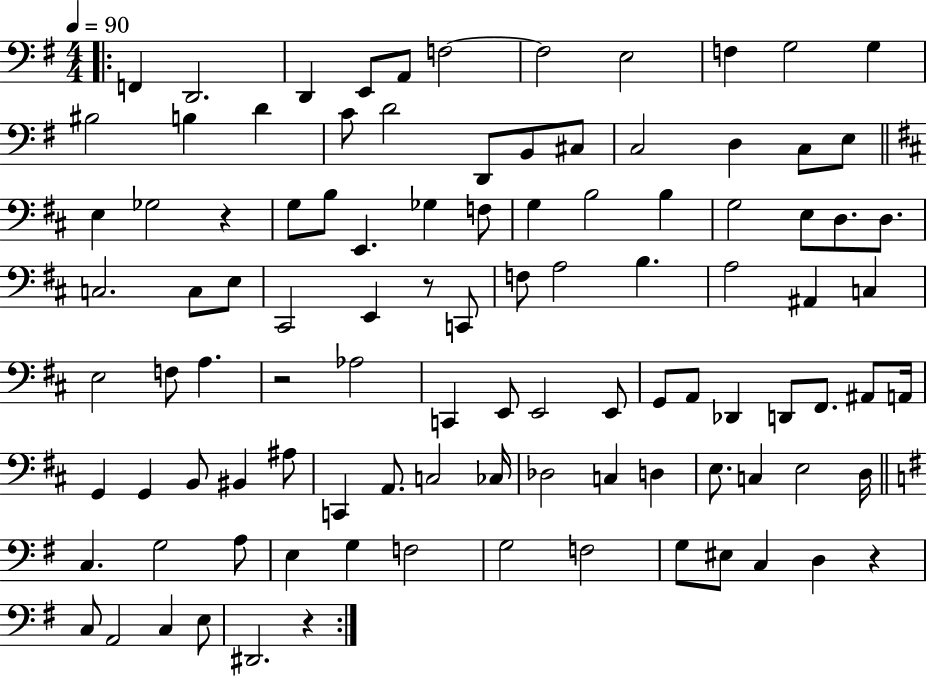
X:1
T:
M:4/4
L:1/8
Q:1/4=90
K:G clef=bass
|: =F,,2 D,,6 | D,,2 E,, A,, =F,4- | =F,4 E,4 | =F,2 G,4 G,2 |
^B,4 =B,2 D2 | C D4 D,, B,, ^C, | C,4 D,2 C, E, ||
K:D clef=bass
E,2 _G,4 z2 | G, B, E,,3 _G,2 =F, | G,2 B,4 B,2 | G,4 E, D,3/2 D,3/2 |
=C,6 =C, E, | C,,4 E,,2 z =C,, | =F, A,4 B,3 | A,4 ^A,,2 =C,2 |
E,4 =F, A,3 | z4 _A,4 | =C,,2 E,, E,,4 E,, | G,, A,, _D,,2 =D,, F,,3/2 ^A,, =A,,/2 |
G,,2 G,,2 B,, ^B,,2 ^A, | =C,,2 A,,3/2 =C,4 _C,/2 | _D,4 =C,2 =D,2 | E,3/2 =C,2 E,4 D,/2 ||
K:G clef=bass
C,3 G,4 A, | E,2 G,2 =F,4 | G,4 =F,4 | G, ^E, C,2 D,2 z2 |
C, A,,4 C,2 E, | ^D,,6 z2 :|